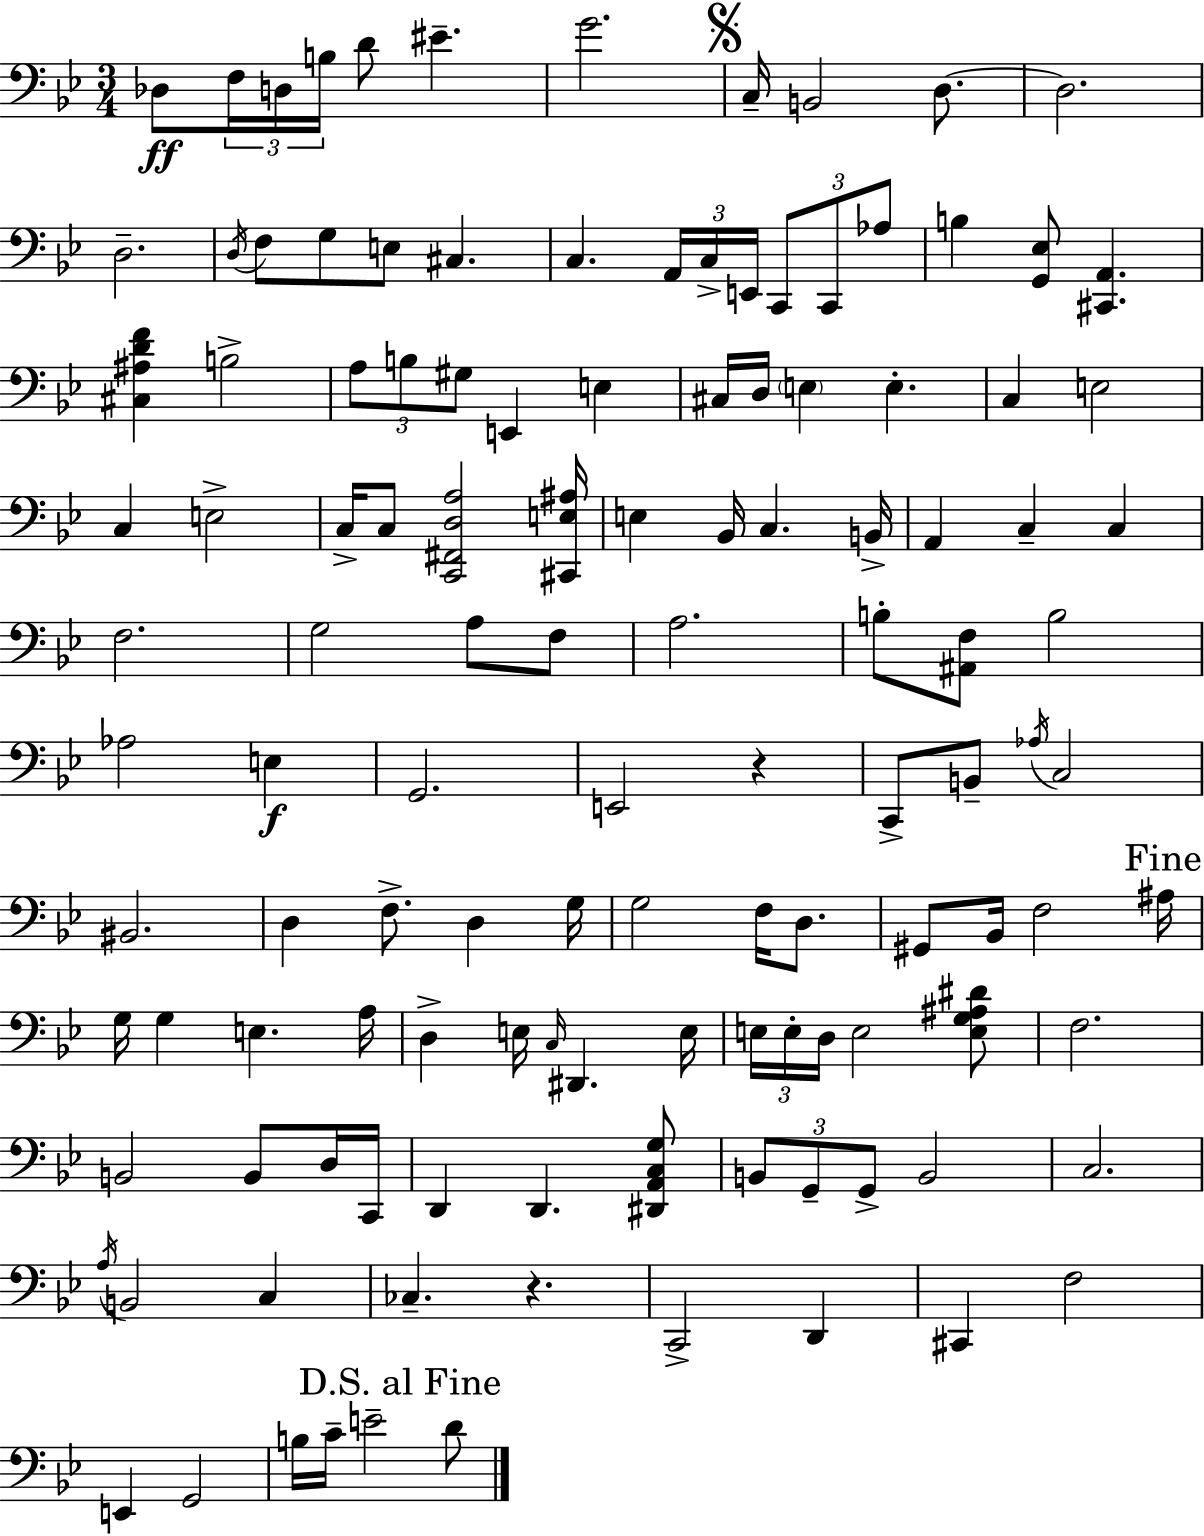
{
  \clef bass
  \numericTimeSignature
  \time 3/4
  \key bes \major
  des8\ff \tuplet 3/2 { f16 d16 b16 } d'8 eis'4.-- | g'2. | \mark \markup { \musicglyph "scripts.segno" } c16-- b,2 d8.~ | d2. | \break d2.-- | \acciaccatura { d16 } f8 g8 e8 cis4. | c4. \tuplet 3/2 { a,16 c16-> e,16 } \tuplet 3/2 { c,8 c,8 aes8 } | b4 <g, ees>8 <cis, a,>4. | \break <cis ais d' f'>4 b2-> | \tuplet 3/2 { a8 b8 gis8 } e,4 e4 | cis16 d16 \parenthesize e4 e4.-. | c4 e2 | \break c4 e2-> | c16-> c8 <c, fis, d a>2 <cis, e ais>16 | e4 bes,16 c4. b,16-> | a,4 c4-- c4 | \break f2. | g2 a8 f8 | a2. | b8-. <ais, f>8 b2 | \break aes2 e4\f | g,2. | e,2 r4 | c,8-> b,8-- \acciaccatura { aes16 } c2 | \break bis,2. | d4 f8.-> d4 g16 | g2 f16 d8. | gis,8 bes,16 f2 ais16 | \break \once \override Score.RehearsalMark.break-visibility = #begin-of-line-invisible \once \override Score.RehearsalMark.self-alignment-X = #RIGHT \mark "Fine" g16 g4 e4. a16 | d4-> e16 \grace { c16 } dis,4. e16 | \tuplet 3/2 { e16 e16-. d16 } e2 <e g ais dis'>8 | f2. | \break b,2 b,8 d16 c,16 | d,4 d,4. <dis, a, c g>8 | \tuplet 3/2 { b,8 g,8-- g,8-> } b,2 | c2. | \break \acciaccatura { a16 } b,2 c4 | ces4.-- r4. | c,2-> d,4 | cis,4 f2 | \break e,4 g,2 | b16 c'16-- e'2-- d'8 | \once \override Score.RehearsalMark.break-visibility = #begin-of-line-invisible \once \override Score.RehearsalMark.self-alignment-X = #RIGHT \mark "D.S. al Fine" \bar "|."
}